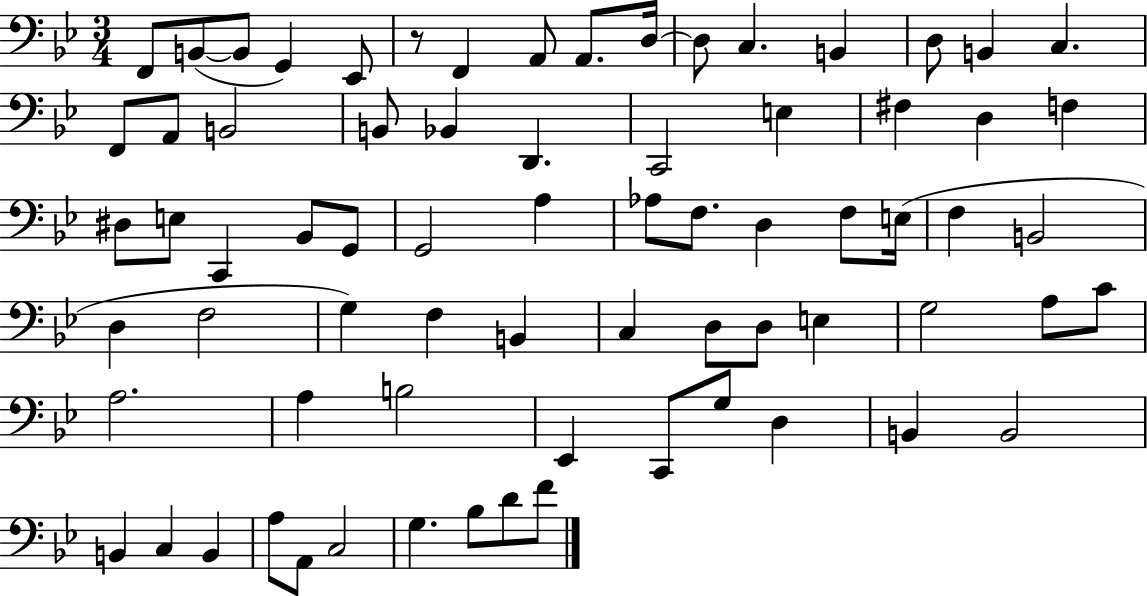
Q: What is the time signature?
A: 3/4